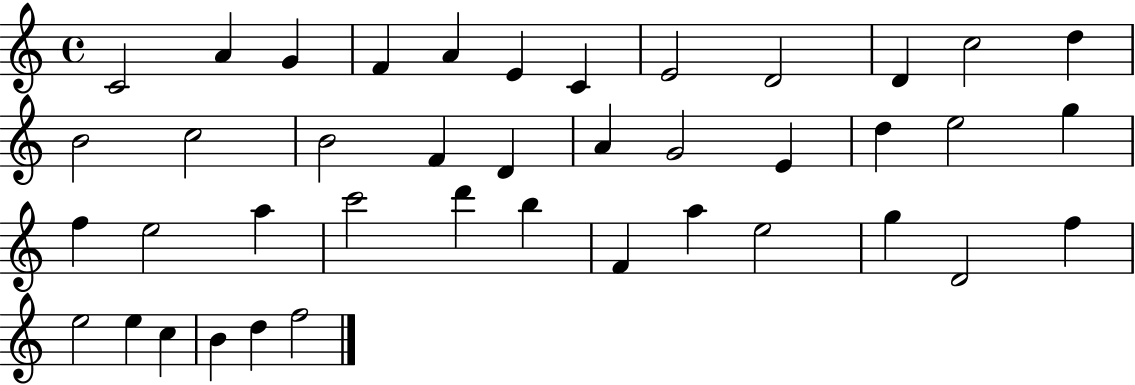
X:1
T:
M:C
L:1/8
K:C
C4 A2 G2 | F2 A2 E2 C2 | E4 D4 | D2 c4 d2 |
B4 c4 | B4 F2 D2 | A2 G4 E2 | d2 e4 g2 |
f2 e4 a2 | c'4 d'2 b2 | F2 a2 e4 | g2 D4 f2 |
e4 e2 c2 | B2 d2 f4 |]